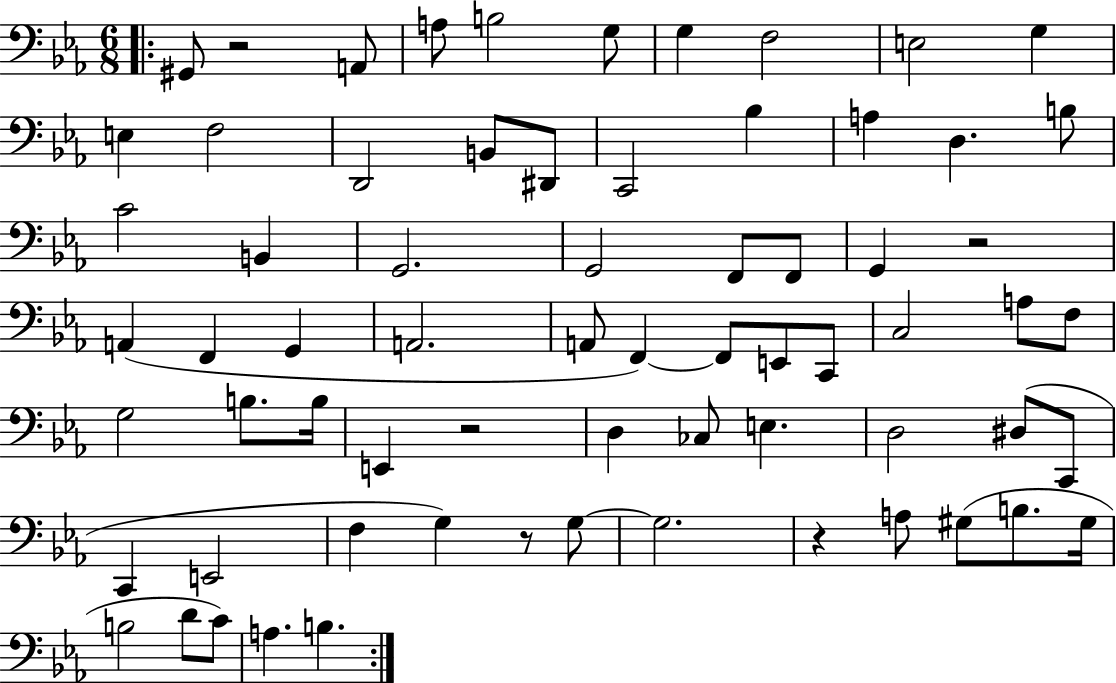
G#2/e R/h A2/e A3/e B3/h G3/e G3/q F3/h E3/h G3/q E3/q F3/h D2/h B2/e D#2/e C2/h Bb3/q A3/q D3/q. B3/e C4/h B2/q G2/h. G2/h F2/e F2/e G2/q R/h A2/q F2/q G2/q A2/h. A2/e F2/q F2/e E2/e C2/e C3/h A3/e F3/e G3/h B3/e. B3/s E2/q R/h D3/q Cb3/e E3/q. D3/h D#3/e C2/e C2/q E2/h F3/q G3/q R/e G3/e G3/h. R/q A3/e G#3/e B3/e. G#3/s B3/h D4/e C4/e A3/q. B3/q.